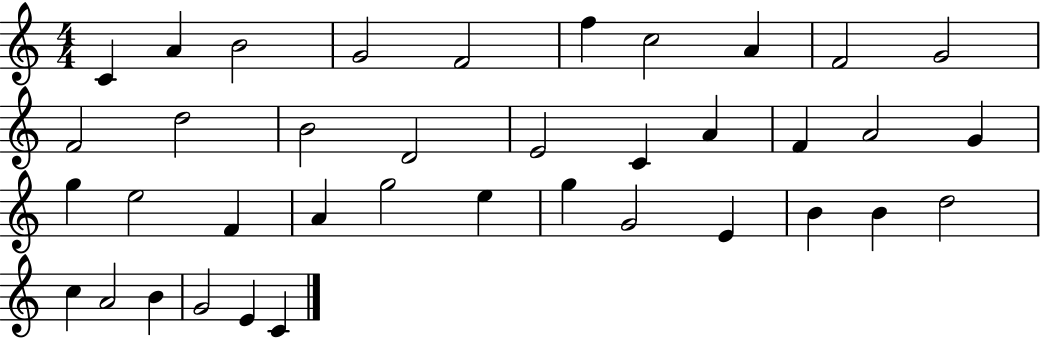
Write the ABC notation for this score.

X:1
T:
M:4/4
L:1/8
K:C
C2 A2 B4 | G4 F4 | f2 c4 A2 | F4 G4 |
F4 d4 | B4 D4 | E4 C2 A2 | F2 A4 G2 |
g2 e4 F2 | A2 g4 e2 | g2 G4 E2 | B2 B2 d4 |
c2 A4 B2 | G4 E2 C2 |]